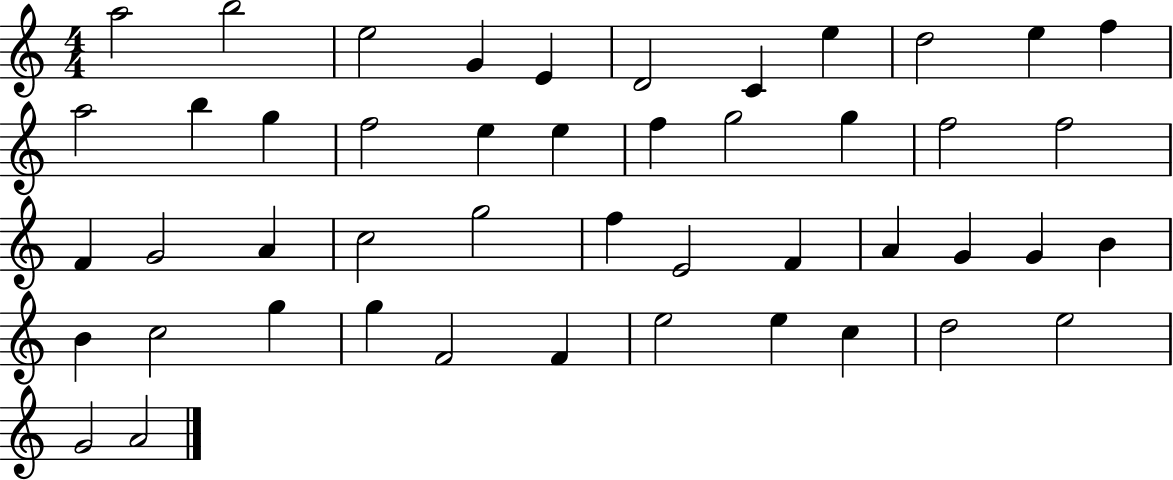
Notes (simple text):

A5/h B5/h E5/h G4/q E4/q D4/h C4/q E5/q D5/h E5/q F5/q A5/h B5/q G5/q F5/h E5/q E5/q F5/q G5/h G5/q F5/h F5/h F4/q G4/h A4/q C5/h G5/h F5/q E4/h F4/q A4/q G4/q G4/q B4/q B4/q C5/h G5/q G5/q F4/h F4/q E5/h E5/q C5/q D5/h E5/h G4/h A4/h